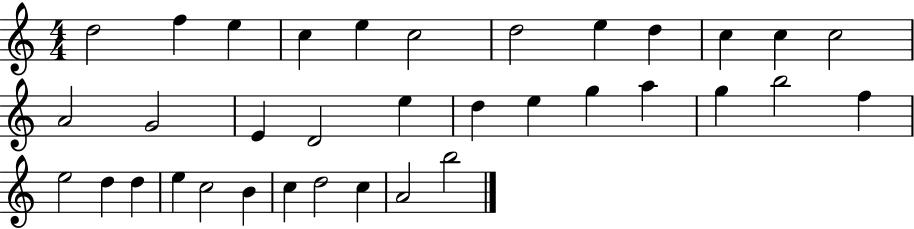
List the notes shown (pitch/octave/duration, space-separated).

D5/h F5/q E5/q C5/q E5/q C5/h D5/h E5/q D5/q C5/q C5/q C5/h A4/h G4/h E4/q D4/h E5/q D5/q E5/q G5/q A5/q G5/q B5/h F5/q E5/h D5/q D5/q E5/q C5/h B4/q C5/q D5/h C5/q A4/h B5/h